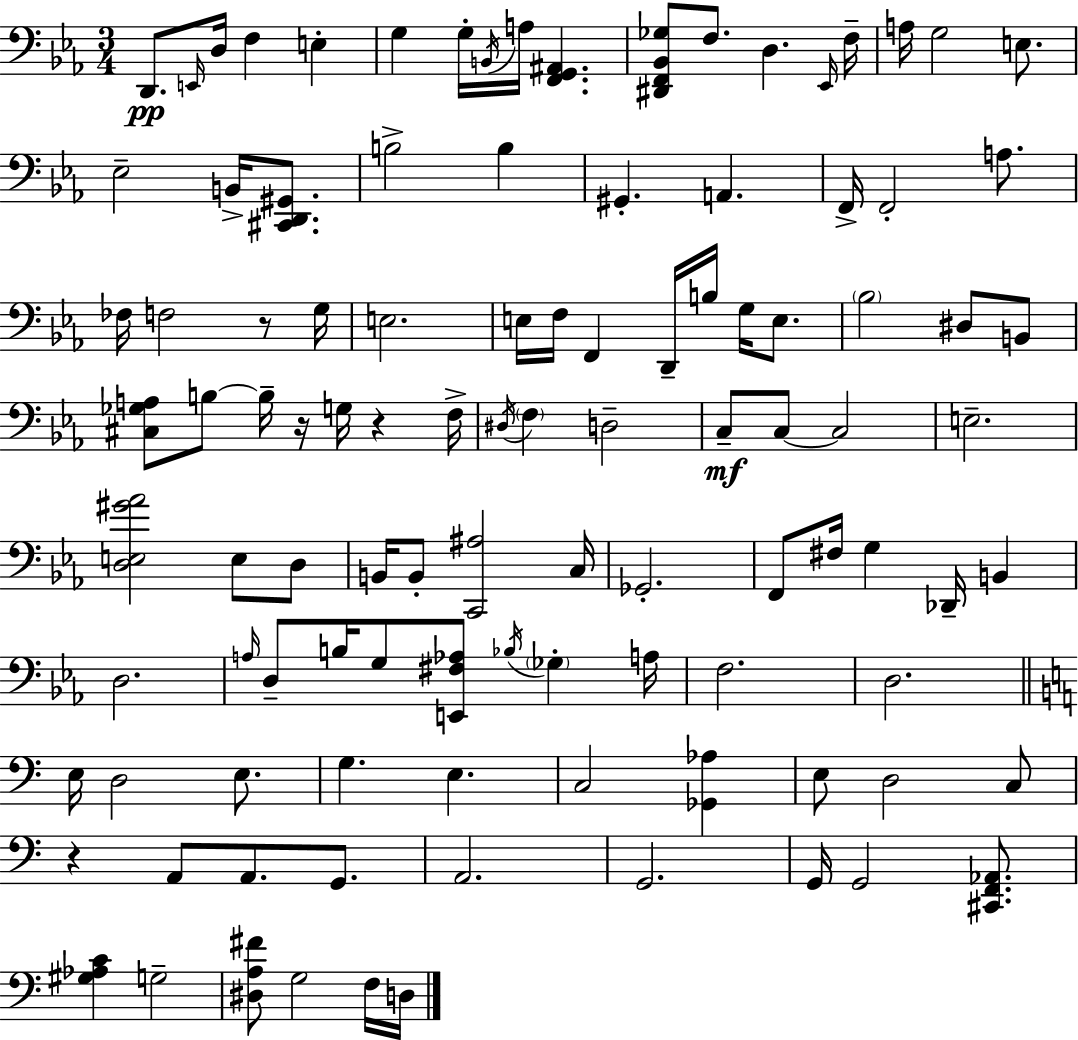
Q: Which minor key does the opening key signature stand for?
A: C minor